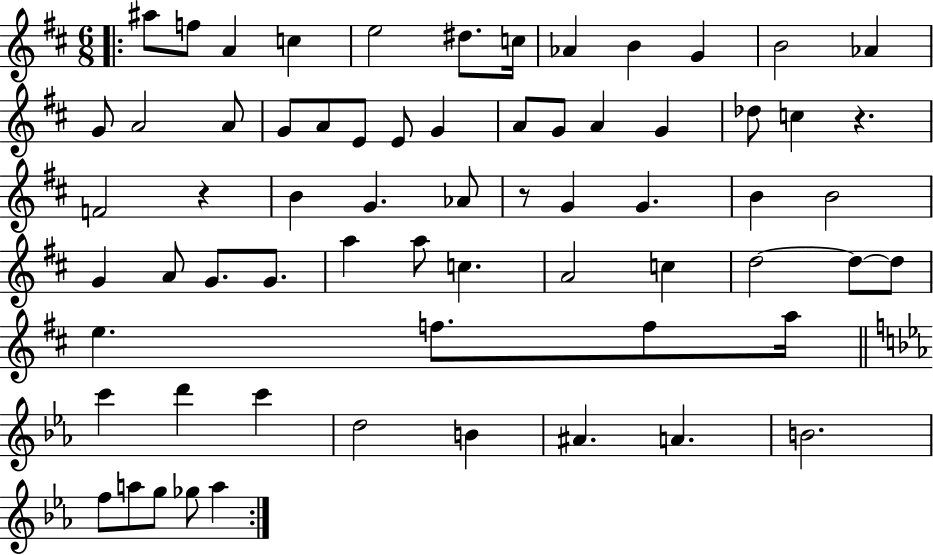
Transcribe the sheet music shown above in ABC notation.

X:1
T:
M:6/8
L:1/8
K:D
|: ^a =f =A2 =c2 | e4 ^d3/2 =c/2 | _A2 B2 G2 | B4 _A2 |
G A4 A | G A E E G2 | A G A2 G2 | _d =c2 z3 |
=F4 z2 | B2 G3 _A | z G2 G3 | B2 B4 |
G2 A G3/2 G3/2 | a2 a =c3 | A4 =c2 | d4- d- d |
e3 =f3/2 =f a/2 ||
K:Cm
c'2 d'2 c'2 | d4 =B2 | ^A3 =A3 | =B6 |
f =a g _g =a2 :|